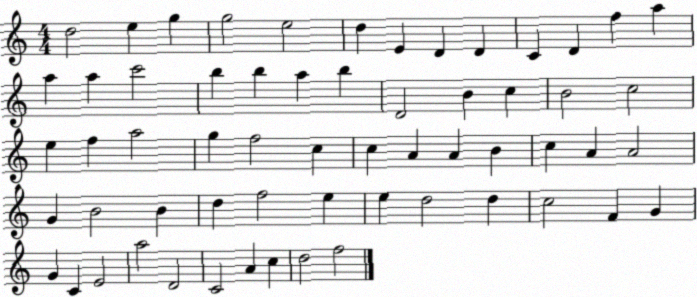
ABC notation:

X:1
T:
M:4/4
L:1/8
K:C
d4 e2 g2 | g4 e4 | d2 E2 D2 D2 | C2 D2 f2 a2 |
a2 a2 c'4 | b2 b2 a2 b2 | D4 B2 c2 | B4 c4 |
e2 f2 a4 | g2 f4 c2 | c2 A2 A2 B2 | c2 A2 A4 |
G2 B4 B2 | d2 f4 e2 | e2 d4 d2 | c4 F2 G2 |
G2 C2 E4 | a4 D4 | C4 A2 c2 | d4 f4 |]